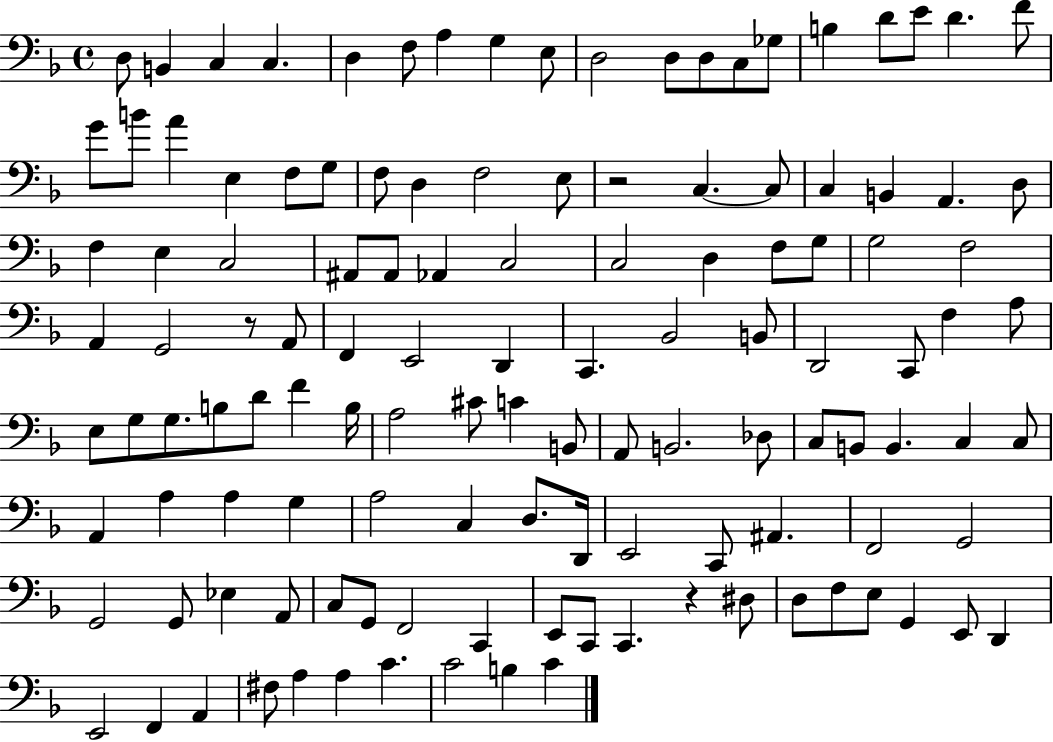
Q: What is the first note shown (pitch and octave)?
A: D3